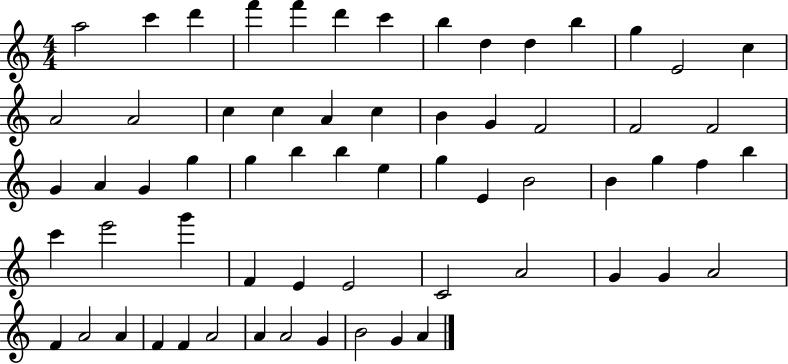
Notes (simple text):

A5/h C6/q D6/q F6/q F6/q D6/q C6/q B5/q D5/q D5/q B5/q G5/q E4/h C5/q A4/h A4/h C5/q C5/q A4/q C5/q B4/q G4/q F4/h F4/h F4/h G4/q A4/q G4/q G5/q G5/q B5/q B5/q E5/q G5/q E4/q B4/h B4/q G5/q F5/q B5/q C6/q E6/h G6/q F4/q E4/q E4/h C4/h A4/h G4/q G4/q A4/h F4/q A4/h A4/q F4/q F4/q A4/h A4/q A4/h G4/q B4/h G4/q A4/q